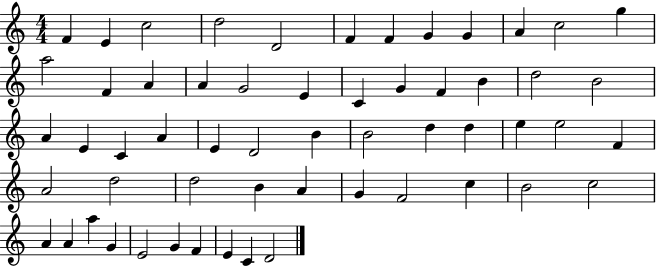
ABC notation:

X:1
T:
M:4/4
L:1/8
K:C
F2 E2 c4 | d4 D4 | F2 F2 G2 G2 | A2 c4 g2 |
a4 F2 A2 | A2 G4 E2 | C2 G2 F2 B2 | d4 B4 |
A2 E2 C2 A2 | E2 D4 B2 | B4 d2 d2 | e2 e4 F2 |
A4 d4 | d4 B2 A2 | G2 F4 c2 | B4 c4 |
A2 A2 a2 G2 | E4 G2 F2 | E2 C2 D4 |]